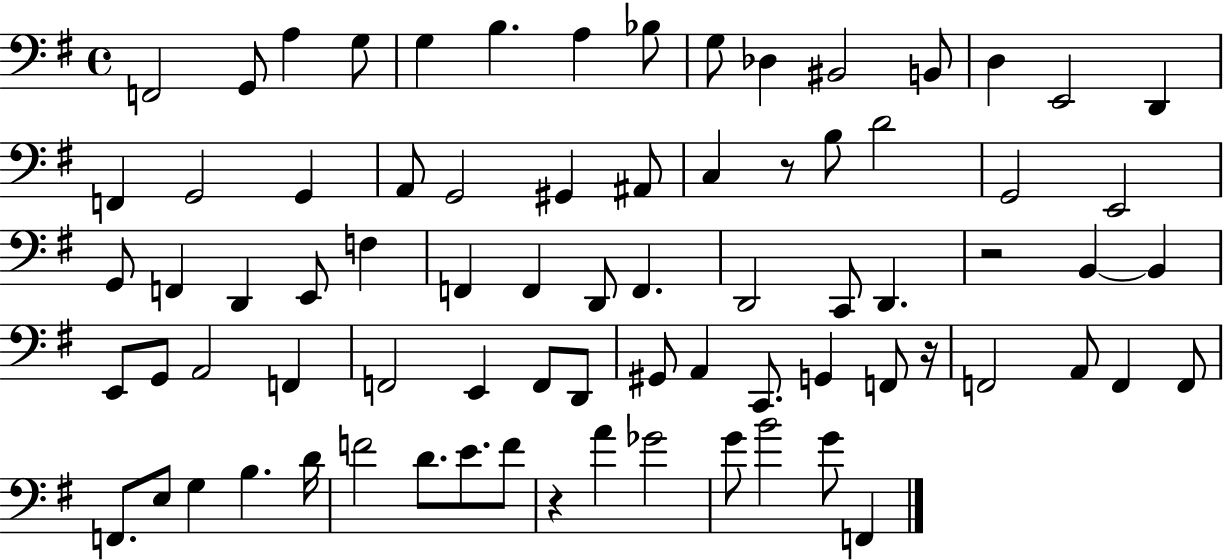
F2/h G2/e A3/q G3/e G3/q B3/q. A3/q Bb3/e G3/e Db3/q B#2/h B2/e D3/q E2/h D2/q F2/q G2/h G2/q A2/e G2/h G#2/q A#2/e C3/q R/e B3/e D4/h G2/h E2/h G2/e F2/q D2/q E2/e F3/q F2/q F2/q D2/e F2/q. D2/h C2/e D2/q. R/h B2/q B2/q E2/e G2/e A2/h F2/q F2/h E2/q F2/e D2/e G#2/e A2/q C2/e. G2/q F2/e R/s F2/h A2/e F2/q F2/e F2/e. E3/e G3/q B3/q. D4/s F4/h D4/e. E4/e. F4/e R/q A4/q Gb4/h G4/e B4/h G4/e F2/q